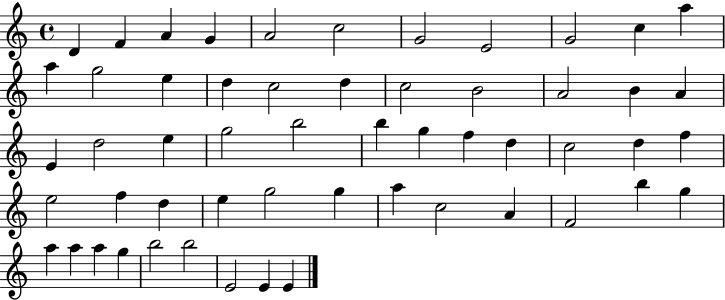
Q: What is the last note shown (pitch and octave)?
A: E4